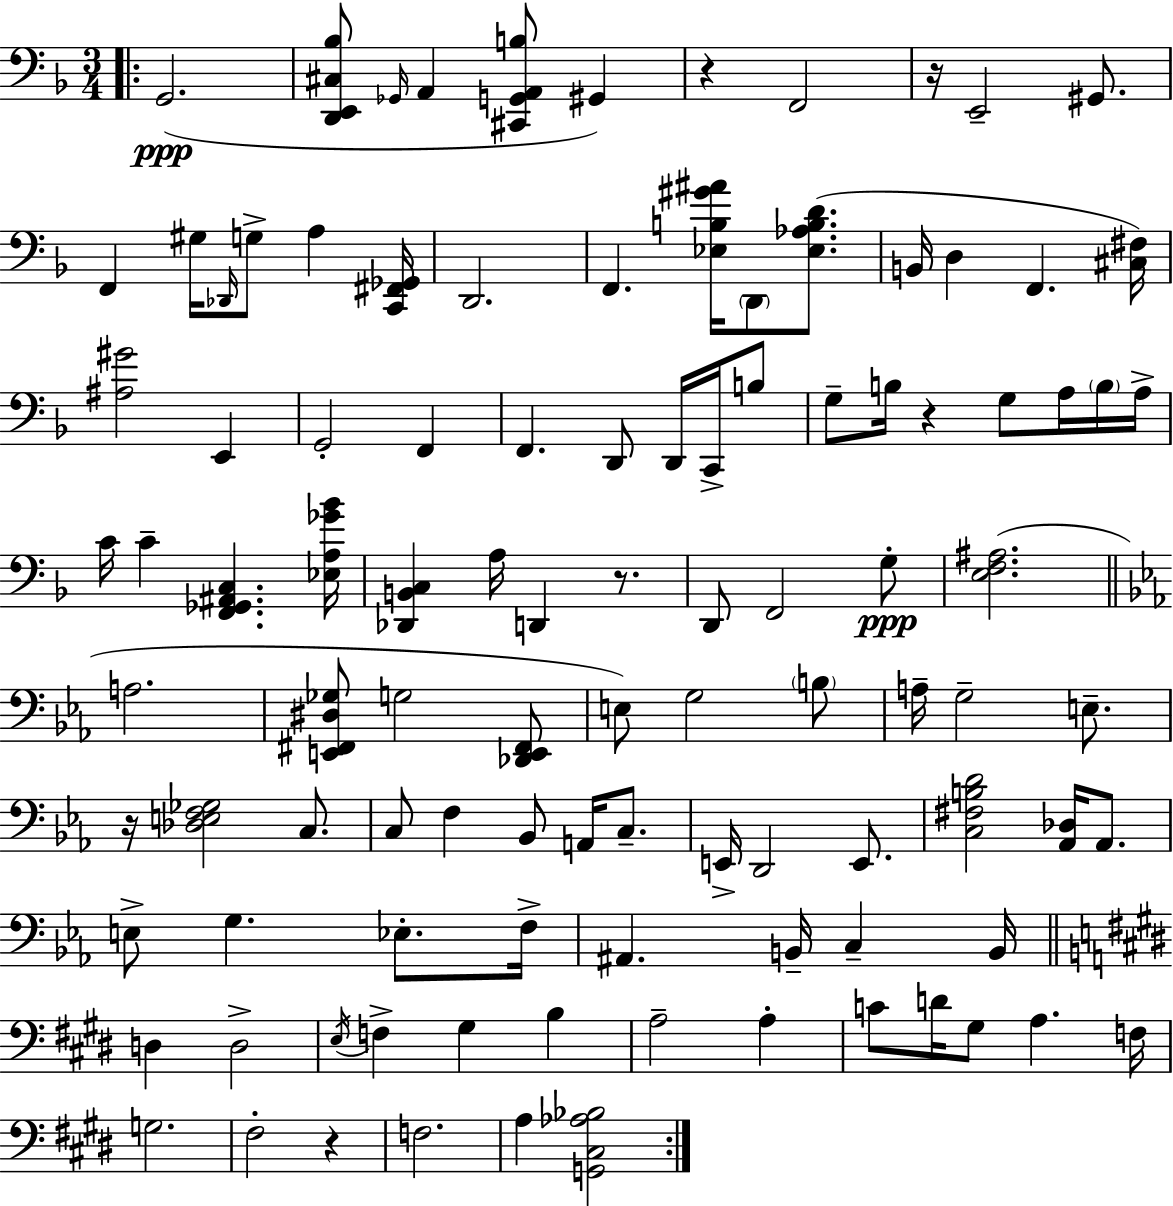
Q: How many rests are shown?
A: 6